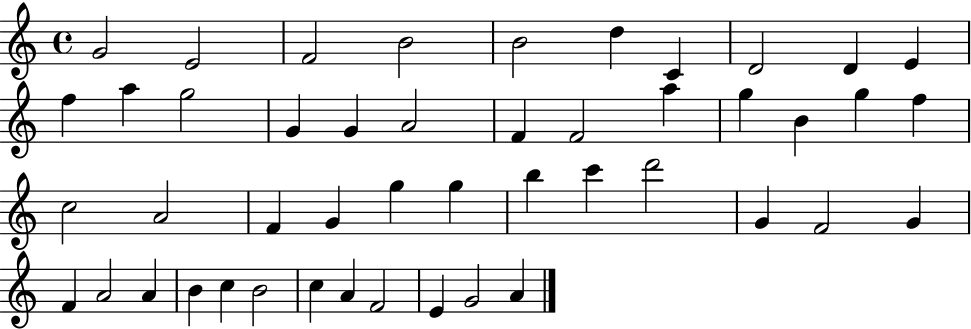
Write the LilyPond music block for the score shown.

{
  \clef treble
  \time 4/4
  \defaultTimeSignature
  \key c \major
  g'2 e'2 | f'2 b'2 | b'2 d''4 c'4 | d'2 d'4 e'4 | \break f''4 a''4 g''2 | g'4 g'4 a'2 | f'4 f'2 a''4 | g''4 b'4 g''4 f''4 | \break c''2 a'2 | f'4 g'4 g''4 g''4 | b''4 c'''4 d'''2 | g'4 f'2 g'4 | \break f'4 a'2 a'4 | b'4 c''4 b'2 | c''4 a'4 f'2 | e'4 g'2 a'4 | \break \bar "|."
}